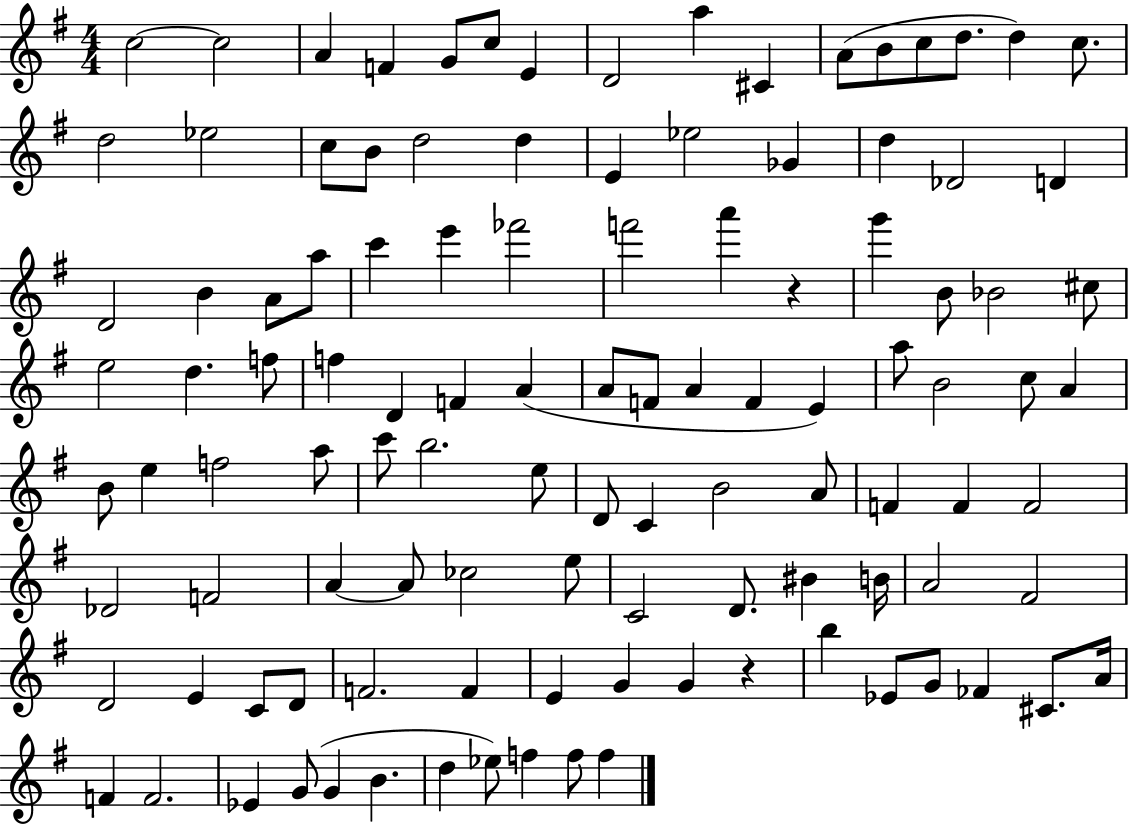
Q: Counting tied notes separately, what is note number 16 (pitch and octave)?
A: C5